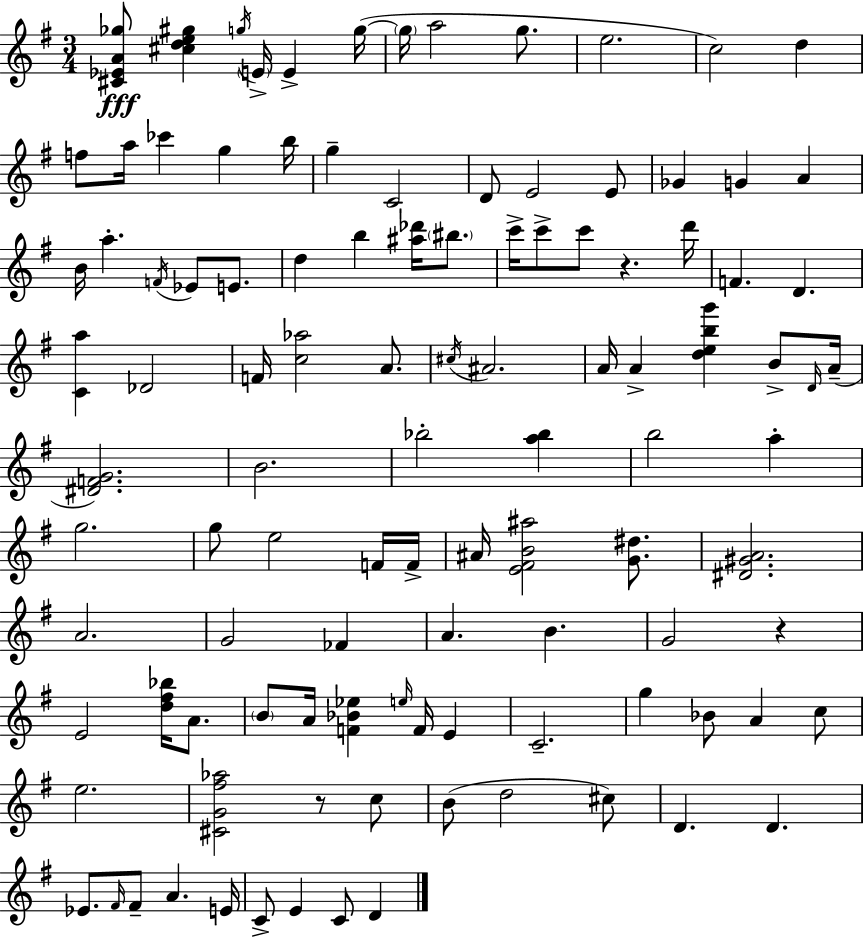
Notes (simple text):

[C#4,Eb4,A4,Gb5]/e [C#5,D5,E5,G#5]/q {G5/s} E4/s E4/q G5/s G5/s A5/h G5/e. E5/h. C5/h D5/q F5/e A5/s Cb6/q G5/q B5/s G5/q C4/h D4/e E4/h E4/e Gb4/q G4/q A4/q B4/s A5/q. {F4/s} Eb4/e E4/e. D5/q B5/q [A#5,Db6]/s B#5/e. C6/s C6/e C6/e R/q. D6/s F4/q. D4/q. [C4,A5]/q Db4/h F4/s [C5,Ab5]/h A4/e. {C#5/s} A#4/h. A4/s A4/q [D5,E5,B5,G6]/q B4/e {D4/s} A4/s [D#4,F4,G4]/h. B4/h. Bb5/h [A5,Bb5]/q B5/h A5/q G5/h. G5/e E5/h F4/s F4/s A#4/s [E4,F#4,B4,A#5]/h [G4,D#5]/e. [D#4,G#4,A4]/h. A4/h. G4/h Fb4/q A4/q. B4/q. G4/h R/q E4/h [D5,F#5,Bb5]/s A4/e. B4/e A4/s [F4,Bb4,Eb5]/q {E5/s} F4/s E4/q C4/h. G5/q Bb4/e A4/q C5/e E5/h. [C#4,G4,F#5,Ab5]/h R/e C5/e B4/e D5/h C#5/e D4/q. D4/q. Eb4/e. {F#4/s} F#4/e A4/q. E4/s C4/e E4/q C4/e D4/q